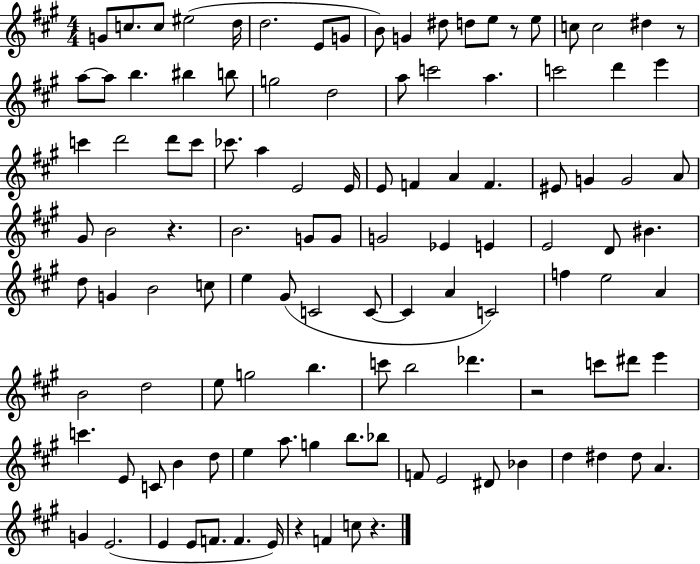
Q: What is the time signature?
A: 4/4